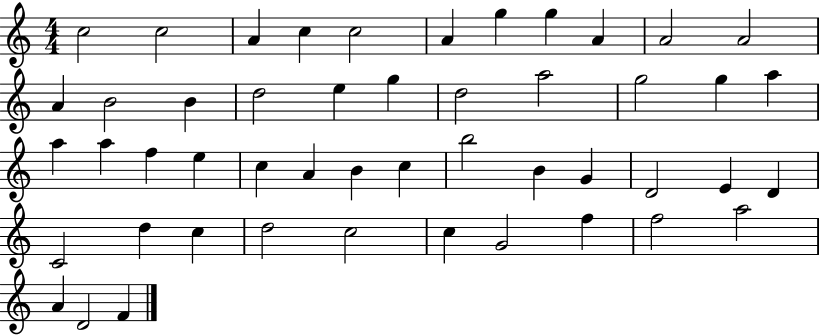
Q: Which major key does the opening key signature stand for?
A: C major